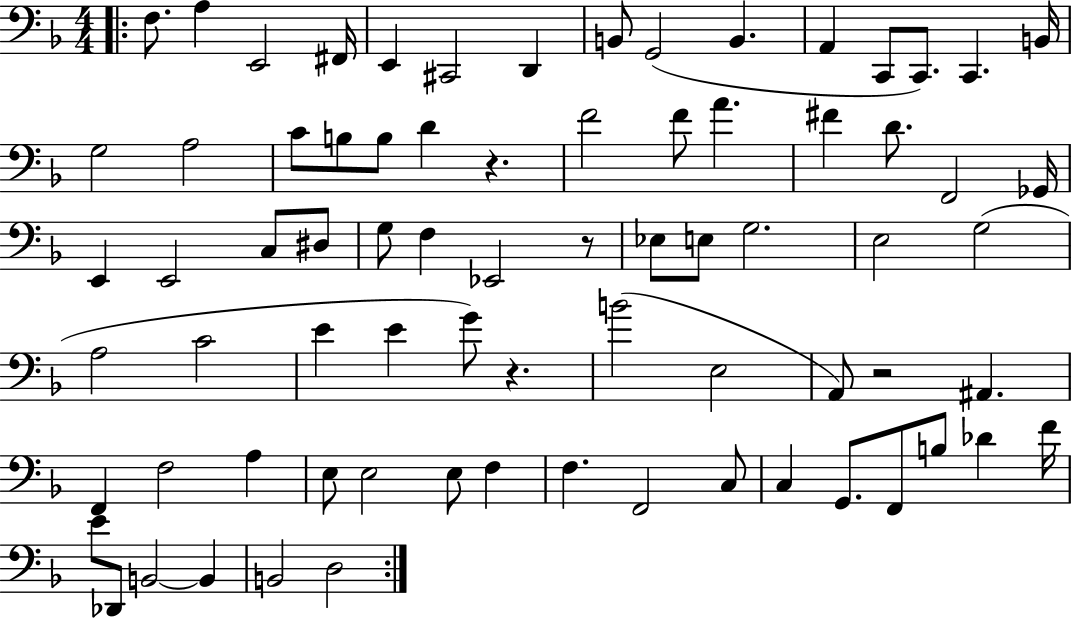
F3/e. A3/q E2/h F#2/s E2/q C#2/h D2/q B2/e G2/h B2/q. A2/q C2/e C2/e. C2/q. B2/s G3/h A3/h C4/e B3/e B3/e D4/q R/q. F4/h F4/e A4/q. F#4/q D4/e. F2/h Gb2/s E2/q E2/h C3/e D#3/e G3/e F3/q Eb2/h R/e Eb3/e E3/e G3/h. E3/h G3/h A3/h C4/h E4/q E4/q G4/e R/q. B4/h E3/h A2/e R/h A#2/q. F2/q F3/h A3/q E3/e E3/h E3/e F3/q F3/q. F2/h C3/e C3/q G2/e. F2/e B3/e Db4/q F4/s E4/e Db2/e B2/h B2/q B2/h D3/h